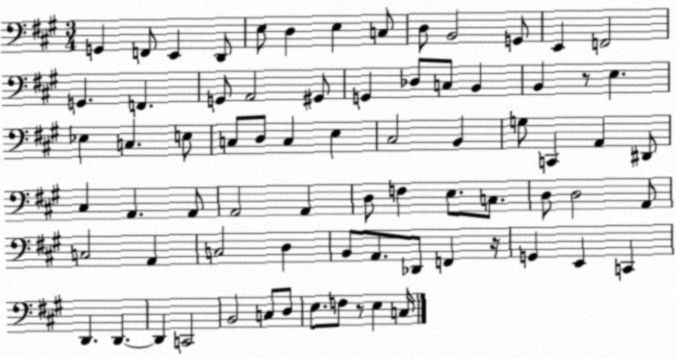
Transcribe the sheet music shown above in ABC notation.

X:1
T:
M:3/4
L:1/8
K:A clef=bass
=G,,2 =F,, E,,2 D,, | E, D,2 E,2 =C, | D, B,,4 =G,, | E,,2 =F,,4 |
=G,,3 =F,,3 | =G,, A,,4 ^G,, | =G,,2 _D, =C, B,,2 | B,,2 z E,3 |
_E,2 =C,3 =E, | =C, D, =C,2 E,2 | C,4 B,,2 | =G, =C,,2 A,,2 ^D,, |
C,2 A,,3 A,, | A,,4 A,,2 | D, =F,2 E,3/2 =C,3/2 | D, D,4 A,, |
=C,4 A,,2 | =C,4 D,2 | B,, A,,3/2 _D,, =F,,2 z/2 | =G,,2 E,,2 =C,,2 |
D,,3 D,,3- | D,,2 =C,,4 | B,,4 =C, D, | E,3/2 =F, z E,2 =C,/2 |]